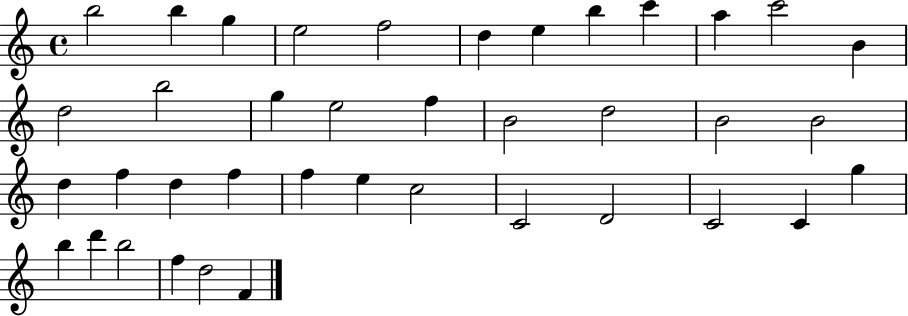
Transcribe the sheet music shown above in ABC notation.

X:1
T:
M:C
L:1/8
K:C
b4 b2 g2 | e4 f4 | d2 e2 b2 c'2 | a2 c'4 B2 |
d4 b4 | g2 e4 f2 | B4 d4 | B4 B4 |
d2 f2 d2 f2 | f2 e2 c4 | C4 D4 | C4 C2 g2 |
b2 d'2 b4 | f2 d4 F2 |]